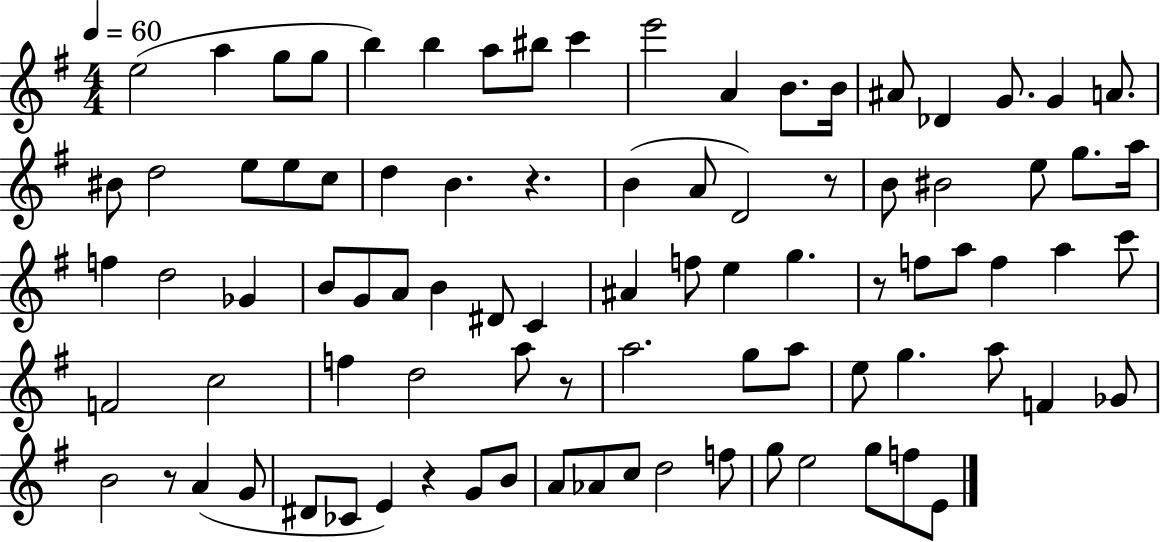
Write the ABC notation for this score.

X:1
T:
M:4/4
L:1/8
Q:1/4=60
K:G
(e4 a2 g g | b2) b2 a ^b c'2 | e'4 A2 B3/2 B/2 | ^A _D2 G3/2 G2 =A3/2 |
^B d4 e e c | d2 B3 z3 | (B2 A D4) z | B ^B4 e g3/2 a/2 |
=f2 d4 _G2 | B G A B2 ^D C2 | ^A2 =f e2 g3 | z =f a =f2 a2 c' |
=F4 c4 | =f2 d4 a z | a6 g a | e g3 a =F2 _G |
B4 z (A2 G | ^D _C E2) z2 G B | A _A c d4 =f | g e4 g =f E |]